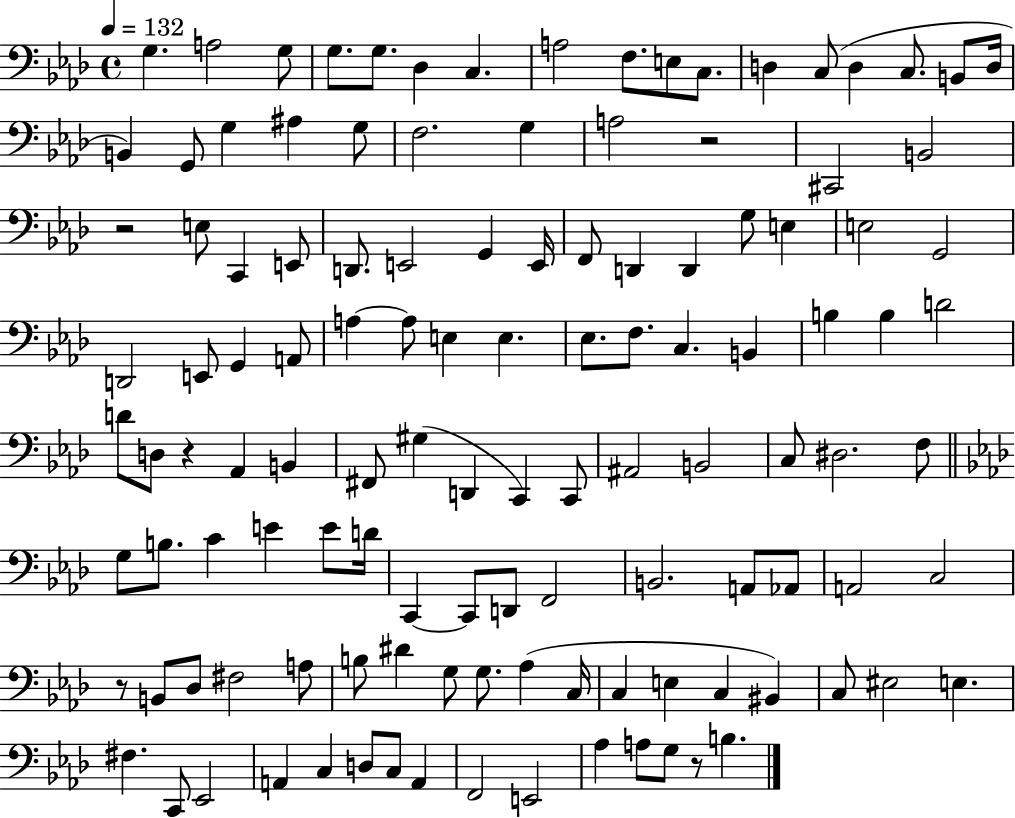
G3/q. A3/h G3/e G3/e. G3/e. Db3/q C3/q. A3/h F3/e. E3/e C3/e. D3/q C3/e D3/q C3/e. B2/e D3/s B2/q G2/e G3/q A#3/q G3/e F3/h. G3/q A3/h R/h C#2/h B2/h R/h E3/e C2/q E2/e D2/e. E2/h G2/q E2/s F2/e D2/q D2/q G3/e E3/q E3/h G2/h D2/h E2/e G2/q A2/e A3/q A3/e E3/q E3/q. Eb3/e. F3/e. C3/q. B2/q B3/q B3/q D4/h D4/e D3/e R/q Ab2/q B2/q F#2/e G#3/q D2/q C2/q C2/e A#2/h B2/h C3/e D#3/h. F3/e G3/e B3/e. C4/q E4/q E4/e D4/s C2/q C2/e D2/e F2/h B2/h. A2/e Ab2/e A2/h C3/h R/e B2/e Db3/e F#3/h A3/e B3/e D#4/q G3/e G3/e. Ab3/q C3/s C3/q E3/q C3/q B#2/q C3/e E#3/h E3/q. F#3/q. C2/e Eb2/h A2/q C3/q D3/e C3/e A2/q F2/h E2/h Ab3/q A3/e G3/e R/e B3/q.